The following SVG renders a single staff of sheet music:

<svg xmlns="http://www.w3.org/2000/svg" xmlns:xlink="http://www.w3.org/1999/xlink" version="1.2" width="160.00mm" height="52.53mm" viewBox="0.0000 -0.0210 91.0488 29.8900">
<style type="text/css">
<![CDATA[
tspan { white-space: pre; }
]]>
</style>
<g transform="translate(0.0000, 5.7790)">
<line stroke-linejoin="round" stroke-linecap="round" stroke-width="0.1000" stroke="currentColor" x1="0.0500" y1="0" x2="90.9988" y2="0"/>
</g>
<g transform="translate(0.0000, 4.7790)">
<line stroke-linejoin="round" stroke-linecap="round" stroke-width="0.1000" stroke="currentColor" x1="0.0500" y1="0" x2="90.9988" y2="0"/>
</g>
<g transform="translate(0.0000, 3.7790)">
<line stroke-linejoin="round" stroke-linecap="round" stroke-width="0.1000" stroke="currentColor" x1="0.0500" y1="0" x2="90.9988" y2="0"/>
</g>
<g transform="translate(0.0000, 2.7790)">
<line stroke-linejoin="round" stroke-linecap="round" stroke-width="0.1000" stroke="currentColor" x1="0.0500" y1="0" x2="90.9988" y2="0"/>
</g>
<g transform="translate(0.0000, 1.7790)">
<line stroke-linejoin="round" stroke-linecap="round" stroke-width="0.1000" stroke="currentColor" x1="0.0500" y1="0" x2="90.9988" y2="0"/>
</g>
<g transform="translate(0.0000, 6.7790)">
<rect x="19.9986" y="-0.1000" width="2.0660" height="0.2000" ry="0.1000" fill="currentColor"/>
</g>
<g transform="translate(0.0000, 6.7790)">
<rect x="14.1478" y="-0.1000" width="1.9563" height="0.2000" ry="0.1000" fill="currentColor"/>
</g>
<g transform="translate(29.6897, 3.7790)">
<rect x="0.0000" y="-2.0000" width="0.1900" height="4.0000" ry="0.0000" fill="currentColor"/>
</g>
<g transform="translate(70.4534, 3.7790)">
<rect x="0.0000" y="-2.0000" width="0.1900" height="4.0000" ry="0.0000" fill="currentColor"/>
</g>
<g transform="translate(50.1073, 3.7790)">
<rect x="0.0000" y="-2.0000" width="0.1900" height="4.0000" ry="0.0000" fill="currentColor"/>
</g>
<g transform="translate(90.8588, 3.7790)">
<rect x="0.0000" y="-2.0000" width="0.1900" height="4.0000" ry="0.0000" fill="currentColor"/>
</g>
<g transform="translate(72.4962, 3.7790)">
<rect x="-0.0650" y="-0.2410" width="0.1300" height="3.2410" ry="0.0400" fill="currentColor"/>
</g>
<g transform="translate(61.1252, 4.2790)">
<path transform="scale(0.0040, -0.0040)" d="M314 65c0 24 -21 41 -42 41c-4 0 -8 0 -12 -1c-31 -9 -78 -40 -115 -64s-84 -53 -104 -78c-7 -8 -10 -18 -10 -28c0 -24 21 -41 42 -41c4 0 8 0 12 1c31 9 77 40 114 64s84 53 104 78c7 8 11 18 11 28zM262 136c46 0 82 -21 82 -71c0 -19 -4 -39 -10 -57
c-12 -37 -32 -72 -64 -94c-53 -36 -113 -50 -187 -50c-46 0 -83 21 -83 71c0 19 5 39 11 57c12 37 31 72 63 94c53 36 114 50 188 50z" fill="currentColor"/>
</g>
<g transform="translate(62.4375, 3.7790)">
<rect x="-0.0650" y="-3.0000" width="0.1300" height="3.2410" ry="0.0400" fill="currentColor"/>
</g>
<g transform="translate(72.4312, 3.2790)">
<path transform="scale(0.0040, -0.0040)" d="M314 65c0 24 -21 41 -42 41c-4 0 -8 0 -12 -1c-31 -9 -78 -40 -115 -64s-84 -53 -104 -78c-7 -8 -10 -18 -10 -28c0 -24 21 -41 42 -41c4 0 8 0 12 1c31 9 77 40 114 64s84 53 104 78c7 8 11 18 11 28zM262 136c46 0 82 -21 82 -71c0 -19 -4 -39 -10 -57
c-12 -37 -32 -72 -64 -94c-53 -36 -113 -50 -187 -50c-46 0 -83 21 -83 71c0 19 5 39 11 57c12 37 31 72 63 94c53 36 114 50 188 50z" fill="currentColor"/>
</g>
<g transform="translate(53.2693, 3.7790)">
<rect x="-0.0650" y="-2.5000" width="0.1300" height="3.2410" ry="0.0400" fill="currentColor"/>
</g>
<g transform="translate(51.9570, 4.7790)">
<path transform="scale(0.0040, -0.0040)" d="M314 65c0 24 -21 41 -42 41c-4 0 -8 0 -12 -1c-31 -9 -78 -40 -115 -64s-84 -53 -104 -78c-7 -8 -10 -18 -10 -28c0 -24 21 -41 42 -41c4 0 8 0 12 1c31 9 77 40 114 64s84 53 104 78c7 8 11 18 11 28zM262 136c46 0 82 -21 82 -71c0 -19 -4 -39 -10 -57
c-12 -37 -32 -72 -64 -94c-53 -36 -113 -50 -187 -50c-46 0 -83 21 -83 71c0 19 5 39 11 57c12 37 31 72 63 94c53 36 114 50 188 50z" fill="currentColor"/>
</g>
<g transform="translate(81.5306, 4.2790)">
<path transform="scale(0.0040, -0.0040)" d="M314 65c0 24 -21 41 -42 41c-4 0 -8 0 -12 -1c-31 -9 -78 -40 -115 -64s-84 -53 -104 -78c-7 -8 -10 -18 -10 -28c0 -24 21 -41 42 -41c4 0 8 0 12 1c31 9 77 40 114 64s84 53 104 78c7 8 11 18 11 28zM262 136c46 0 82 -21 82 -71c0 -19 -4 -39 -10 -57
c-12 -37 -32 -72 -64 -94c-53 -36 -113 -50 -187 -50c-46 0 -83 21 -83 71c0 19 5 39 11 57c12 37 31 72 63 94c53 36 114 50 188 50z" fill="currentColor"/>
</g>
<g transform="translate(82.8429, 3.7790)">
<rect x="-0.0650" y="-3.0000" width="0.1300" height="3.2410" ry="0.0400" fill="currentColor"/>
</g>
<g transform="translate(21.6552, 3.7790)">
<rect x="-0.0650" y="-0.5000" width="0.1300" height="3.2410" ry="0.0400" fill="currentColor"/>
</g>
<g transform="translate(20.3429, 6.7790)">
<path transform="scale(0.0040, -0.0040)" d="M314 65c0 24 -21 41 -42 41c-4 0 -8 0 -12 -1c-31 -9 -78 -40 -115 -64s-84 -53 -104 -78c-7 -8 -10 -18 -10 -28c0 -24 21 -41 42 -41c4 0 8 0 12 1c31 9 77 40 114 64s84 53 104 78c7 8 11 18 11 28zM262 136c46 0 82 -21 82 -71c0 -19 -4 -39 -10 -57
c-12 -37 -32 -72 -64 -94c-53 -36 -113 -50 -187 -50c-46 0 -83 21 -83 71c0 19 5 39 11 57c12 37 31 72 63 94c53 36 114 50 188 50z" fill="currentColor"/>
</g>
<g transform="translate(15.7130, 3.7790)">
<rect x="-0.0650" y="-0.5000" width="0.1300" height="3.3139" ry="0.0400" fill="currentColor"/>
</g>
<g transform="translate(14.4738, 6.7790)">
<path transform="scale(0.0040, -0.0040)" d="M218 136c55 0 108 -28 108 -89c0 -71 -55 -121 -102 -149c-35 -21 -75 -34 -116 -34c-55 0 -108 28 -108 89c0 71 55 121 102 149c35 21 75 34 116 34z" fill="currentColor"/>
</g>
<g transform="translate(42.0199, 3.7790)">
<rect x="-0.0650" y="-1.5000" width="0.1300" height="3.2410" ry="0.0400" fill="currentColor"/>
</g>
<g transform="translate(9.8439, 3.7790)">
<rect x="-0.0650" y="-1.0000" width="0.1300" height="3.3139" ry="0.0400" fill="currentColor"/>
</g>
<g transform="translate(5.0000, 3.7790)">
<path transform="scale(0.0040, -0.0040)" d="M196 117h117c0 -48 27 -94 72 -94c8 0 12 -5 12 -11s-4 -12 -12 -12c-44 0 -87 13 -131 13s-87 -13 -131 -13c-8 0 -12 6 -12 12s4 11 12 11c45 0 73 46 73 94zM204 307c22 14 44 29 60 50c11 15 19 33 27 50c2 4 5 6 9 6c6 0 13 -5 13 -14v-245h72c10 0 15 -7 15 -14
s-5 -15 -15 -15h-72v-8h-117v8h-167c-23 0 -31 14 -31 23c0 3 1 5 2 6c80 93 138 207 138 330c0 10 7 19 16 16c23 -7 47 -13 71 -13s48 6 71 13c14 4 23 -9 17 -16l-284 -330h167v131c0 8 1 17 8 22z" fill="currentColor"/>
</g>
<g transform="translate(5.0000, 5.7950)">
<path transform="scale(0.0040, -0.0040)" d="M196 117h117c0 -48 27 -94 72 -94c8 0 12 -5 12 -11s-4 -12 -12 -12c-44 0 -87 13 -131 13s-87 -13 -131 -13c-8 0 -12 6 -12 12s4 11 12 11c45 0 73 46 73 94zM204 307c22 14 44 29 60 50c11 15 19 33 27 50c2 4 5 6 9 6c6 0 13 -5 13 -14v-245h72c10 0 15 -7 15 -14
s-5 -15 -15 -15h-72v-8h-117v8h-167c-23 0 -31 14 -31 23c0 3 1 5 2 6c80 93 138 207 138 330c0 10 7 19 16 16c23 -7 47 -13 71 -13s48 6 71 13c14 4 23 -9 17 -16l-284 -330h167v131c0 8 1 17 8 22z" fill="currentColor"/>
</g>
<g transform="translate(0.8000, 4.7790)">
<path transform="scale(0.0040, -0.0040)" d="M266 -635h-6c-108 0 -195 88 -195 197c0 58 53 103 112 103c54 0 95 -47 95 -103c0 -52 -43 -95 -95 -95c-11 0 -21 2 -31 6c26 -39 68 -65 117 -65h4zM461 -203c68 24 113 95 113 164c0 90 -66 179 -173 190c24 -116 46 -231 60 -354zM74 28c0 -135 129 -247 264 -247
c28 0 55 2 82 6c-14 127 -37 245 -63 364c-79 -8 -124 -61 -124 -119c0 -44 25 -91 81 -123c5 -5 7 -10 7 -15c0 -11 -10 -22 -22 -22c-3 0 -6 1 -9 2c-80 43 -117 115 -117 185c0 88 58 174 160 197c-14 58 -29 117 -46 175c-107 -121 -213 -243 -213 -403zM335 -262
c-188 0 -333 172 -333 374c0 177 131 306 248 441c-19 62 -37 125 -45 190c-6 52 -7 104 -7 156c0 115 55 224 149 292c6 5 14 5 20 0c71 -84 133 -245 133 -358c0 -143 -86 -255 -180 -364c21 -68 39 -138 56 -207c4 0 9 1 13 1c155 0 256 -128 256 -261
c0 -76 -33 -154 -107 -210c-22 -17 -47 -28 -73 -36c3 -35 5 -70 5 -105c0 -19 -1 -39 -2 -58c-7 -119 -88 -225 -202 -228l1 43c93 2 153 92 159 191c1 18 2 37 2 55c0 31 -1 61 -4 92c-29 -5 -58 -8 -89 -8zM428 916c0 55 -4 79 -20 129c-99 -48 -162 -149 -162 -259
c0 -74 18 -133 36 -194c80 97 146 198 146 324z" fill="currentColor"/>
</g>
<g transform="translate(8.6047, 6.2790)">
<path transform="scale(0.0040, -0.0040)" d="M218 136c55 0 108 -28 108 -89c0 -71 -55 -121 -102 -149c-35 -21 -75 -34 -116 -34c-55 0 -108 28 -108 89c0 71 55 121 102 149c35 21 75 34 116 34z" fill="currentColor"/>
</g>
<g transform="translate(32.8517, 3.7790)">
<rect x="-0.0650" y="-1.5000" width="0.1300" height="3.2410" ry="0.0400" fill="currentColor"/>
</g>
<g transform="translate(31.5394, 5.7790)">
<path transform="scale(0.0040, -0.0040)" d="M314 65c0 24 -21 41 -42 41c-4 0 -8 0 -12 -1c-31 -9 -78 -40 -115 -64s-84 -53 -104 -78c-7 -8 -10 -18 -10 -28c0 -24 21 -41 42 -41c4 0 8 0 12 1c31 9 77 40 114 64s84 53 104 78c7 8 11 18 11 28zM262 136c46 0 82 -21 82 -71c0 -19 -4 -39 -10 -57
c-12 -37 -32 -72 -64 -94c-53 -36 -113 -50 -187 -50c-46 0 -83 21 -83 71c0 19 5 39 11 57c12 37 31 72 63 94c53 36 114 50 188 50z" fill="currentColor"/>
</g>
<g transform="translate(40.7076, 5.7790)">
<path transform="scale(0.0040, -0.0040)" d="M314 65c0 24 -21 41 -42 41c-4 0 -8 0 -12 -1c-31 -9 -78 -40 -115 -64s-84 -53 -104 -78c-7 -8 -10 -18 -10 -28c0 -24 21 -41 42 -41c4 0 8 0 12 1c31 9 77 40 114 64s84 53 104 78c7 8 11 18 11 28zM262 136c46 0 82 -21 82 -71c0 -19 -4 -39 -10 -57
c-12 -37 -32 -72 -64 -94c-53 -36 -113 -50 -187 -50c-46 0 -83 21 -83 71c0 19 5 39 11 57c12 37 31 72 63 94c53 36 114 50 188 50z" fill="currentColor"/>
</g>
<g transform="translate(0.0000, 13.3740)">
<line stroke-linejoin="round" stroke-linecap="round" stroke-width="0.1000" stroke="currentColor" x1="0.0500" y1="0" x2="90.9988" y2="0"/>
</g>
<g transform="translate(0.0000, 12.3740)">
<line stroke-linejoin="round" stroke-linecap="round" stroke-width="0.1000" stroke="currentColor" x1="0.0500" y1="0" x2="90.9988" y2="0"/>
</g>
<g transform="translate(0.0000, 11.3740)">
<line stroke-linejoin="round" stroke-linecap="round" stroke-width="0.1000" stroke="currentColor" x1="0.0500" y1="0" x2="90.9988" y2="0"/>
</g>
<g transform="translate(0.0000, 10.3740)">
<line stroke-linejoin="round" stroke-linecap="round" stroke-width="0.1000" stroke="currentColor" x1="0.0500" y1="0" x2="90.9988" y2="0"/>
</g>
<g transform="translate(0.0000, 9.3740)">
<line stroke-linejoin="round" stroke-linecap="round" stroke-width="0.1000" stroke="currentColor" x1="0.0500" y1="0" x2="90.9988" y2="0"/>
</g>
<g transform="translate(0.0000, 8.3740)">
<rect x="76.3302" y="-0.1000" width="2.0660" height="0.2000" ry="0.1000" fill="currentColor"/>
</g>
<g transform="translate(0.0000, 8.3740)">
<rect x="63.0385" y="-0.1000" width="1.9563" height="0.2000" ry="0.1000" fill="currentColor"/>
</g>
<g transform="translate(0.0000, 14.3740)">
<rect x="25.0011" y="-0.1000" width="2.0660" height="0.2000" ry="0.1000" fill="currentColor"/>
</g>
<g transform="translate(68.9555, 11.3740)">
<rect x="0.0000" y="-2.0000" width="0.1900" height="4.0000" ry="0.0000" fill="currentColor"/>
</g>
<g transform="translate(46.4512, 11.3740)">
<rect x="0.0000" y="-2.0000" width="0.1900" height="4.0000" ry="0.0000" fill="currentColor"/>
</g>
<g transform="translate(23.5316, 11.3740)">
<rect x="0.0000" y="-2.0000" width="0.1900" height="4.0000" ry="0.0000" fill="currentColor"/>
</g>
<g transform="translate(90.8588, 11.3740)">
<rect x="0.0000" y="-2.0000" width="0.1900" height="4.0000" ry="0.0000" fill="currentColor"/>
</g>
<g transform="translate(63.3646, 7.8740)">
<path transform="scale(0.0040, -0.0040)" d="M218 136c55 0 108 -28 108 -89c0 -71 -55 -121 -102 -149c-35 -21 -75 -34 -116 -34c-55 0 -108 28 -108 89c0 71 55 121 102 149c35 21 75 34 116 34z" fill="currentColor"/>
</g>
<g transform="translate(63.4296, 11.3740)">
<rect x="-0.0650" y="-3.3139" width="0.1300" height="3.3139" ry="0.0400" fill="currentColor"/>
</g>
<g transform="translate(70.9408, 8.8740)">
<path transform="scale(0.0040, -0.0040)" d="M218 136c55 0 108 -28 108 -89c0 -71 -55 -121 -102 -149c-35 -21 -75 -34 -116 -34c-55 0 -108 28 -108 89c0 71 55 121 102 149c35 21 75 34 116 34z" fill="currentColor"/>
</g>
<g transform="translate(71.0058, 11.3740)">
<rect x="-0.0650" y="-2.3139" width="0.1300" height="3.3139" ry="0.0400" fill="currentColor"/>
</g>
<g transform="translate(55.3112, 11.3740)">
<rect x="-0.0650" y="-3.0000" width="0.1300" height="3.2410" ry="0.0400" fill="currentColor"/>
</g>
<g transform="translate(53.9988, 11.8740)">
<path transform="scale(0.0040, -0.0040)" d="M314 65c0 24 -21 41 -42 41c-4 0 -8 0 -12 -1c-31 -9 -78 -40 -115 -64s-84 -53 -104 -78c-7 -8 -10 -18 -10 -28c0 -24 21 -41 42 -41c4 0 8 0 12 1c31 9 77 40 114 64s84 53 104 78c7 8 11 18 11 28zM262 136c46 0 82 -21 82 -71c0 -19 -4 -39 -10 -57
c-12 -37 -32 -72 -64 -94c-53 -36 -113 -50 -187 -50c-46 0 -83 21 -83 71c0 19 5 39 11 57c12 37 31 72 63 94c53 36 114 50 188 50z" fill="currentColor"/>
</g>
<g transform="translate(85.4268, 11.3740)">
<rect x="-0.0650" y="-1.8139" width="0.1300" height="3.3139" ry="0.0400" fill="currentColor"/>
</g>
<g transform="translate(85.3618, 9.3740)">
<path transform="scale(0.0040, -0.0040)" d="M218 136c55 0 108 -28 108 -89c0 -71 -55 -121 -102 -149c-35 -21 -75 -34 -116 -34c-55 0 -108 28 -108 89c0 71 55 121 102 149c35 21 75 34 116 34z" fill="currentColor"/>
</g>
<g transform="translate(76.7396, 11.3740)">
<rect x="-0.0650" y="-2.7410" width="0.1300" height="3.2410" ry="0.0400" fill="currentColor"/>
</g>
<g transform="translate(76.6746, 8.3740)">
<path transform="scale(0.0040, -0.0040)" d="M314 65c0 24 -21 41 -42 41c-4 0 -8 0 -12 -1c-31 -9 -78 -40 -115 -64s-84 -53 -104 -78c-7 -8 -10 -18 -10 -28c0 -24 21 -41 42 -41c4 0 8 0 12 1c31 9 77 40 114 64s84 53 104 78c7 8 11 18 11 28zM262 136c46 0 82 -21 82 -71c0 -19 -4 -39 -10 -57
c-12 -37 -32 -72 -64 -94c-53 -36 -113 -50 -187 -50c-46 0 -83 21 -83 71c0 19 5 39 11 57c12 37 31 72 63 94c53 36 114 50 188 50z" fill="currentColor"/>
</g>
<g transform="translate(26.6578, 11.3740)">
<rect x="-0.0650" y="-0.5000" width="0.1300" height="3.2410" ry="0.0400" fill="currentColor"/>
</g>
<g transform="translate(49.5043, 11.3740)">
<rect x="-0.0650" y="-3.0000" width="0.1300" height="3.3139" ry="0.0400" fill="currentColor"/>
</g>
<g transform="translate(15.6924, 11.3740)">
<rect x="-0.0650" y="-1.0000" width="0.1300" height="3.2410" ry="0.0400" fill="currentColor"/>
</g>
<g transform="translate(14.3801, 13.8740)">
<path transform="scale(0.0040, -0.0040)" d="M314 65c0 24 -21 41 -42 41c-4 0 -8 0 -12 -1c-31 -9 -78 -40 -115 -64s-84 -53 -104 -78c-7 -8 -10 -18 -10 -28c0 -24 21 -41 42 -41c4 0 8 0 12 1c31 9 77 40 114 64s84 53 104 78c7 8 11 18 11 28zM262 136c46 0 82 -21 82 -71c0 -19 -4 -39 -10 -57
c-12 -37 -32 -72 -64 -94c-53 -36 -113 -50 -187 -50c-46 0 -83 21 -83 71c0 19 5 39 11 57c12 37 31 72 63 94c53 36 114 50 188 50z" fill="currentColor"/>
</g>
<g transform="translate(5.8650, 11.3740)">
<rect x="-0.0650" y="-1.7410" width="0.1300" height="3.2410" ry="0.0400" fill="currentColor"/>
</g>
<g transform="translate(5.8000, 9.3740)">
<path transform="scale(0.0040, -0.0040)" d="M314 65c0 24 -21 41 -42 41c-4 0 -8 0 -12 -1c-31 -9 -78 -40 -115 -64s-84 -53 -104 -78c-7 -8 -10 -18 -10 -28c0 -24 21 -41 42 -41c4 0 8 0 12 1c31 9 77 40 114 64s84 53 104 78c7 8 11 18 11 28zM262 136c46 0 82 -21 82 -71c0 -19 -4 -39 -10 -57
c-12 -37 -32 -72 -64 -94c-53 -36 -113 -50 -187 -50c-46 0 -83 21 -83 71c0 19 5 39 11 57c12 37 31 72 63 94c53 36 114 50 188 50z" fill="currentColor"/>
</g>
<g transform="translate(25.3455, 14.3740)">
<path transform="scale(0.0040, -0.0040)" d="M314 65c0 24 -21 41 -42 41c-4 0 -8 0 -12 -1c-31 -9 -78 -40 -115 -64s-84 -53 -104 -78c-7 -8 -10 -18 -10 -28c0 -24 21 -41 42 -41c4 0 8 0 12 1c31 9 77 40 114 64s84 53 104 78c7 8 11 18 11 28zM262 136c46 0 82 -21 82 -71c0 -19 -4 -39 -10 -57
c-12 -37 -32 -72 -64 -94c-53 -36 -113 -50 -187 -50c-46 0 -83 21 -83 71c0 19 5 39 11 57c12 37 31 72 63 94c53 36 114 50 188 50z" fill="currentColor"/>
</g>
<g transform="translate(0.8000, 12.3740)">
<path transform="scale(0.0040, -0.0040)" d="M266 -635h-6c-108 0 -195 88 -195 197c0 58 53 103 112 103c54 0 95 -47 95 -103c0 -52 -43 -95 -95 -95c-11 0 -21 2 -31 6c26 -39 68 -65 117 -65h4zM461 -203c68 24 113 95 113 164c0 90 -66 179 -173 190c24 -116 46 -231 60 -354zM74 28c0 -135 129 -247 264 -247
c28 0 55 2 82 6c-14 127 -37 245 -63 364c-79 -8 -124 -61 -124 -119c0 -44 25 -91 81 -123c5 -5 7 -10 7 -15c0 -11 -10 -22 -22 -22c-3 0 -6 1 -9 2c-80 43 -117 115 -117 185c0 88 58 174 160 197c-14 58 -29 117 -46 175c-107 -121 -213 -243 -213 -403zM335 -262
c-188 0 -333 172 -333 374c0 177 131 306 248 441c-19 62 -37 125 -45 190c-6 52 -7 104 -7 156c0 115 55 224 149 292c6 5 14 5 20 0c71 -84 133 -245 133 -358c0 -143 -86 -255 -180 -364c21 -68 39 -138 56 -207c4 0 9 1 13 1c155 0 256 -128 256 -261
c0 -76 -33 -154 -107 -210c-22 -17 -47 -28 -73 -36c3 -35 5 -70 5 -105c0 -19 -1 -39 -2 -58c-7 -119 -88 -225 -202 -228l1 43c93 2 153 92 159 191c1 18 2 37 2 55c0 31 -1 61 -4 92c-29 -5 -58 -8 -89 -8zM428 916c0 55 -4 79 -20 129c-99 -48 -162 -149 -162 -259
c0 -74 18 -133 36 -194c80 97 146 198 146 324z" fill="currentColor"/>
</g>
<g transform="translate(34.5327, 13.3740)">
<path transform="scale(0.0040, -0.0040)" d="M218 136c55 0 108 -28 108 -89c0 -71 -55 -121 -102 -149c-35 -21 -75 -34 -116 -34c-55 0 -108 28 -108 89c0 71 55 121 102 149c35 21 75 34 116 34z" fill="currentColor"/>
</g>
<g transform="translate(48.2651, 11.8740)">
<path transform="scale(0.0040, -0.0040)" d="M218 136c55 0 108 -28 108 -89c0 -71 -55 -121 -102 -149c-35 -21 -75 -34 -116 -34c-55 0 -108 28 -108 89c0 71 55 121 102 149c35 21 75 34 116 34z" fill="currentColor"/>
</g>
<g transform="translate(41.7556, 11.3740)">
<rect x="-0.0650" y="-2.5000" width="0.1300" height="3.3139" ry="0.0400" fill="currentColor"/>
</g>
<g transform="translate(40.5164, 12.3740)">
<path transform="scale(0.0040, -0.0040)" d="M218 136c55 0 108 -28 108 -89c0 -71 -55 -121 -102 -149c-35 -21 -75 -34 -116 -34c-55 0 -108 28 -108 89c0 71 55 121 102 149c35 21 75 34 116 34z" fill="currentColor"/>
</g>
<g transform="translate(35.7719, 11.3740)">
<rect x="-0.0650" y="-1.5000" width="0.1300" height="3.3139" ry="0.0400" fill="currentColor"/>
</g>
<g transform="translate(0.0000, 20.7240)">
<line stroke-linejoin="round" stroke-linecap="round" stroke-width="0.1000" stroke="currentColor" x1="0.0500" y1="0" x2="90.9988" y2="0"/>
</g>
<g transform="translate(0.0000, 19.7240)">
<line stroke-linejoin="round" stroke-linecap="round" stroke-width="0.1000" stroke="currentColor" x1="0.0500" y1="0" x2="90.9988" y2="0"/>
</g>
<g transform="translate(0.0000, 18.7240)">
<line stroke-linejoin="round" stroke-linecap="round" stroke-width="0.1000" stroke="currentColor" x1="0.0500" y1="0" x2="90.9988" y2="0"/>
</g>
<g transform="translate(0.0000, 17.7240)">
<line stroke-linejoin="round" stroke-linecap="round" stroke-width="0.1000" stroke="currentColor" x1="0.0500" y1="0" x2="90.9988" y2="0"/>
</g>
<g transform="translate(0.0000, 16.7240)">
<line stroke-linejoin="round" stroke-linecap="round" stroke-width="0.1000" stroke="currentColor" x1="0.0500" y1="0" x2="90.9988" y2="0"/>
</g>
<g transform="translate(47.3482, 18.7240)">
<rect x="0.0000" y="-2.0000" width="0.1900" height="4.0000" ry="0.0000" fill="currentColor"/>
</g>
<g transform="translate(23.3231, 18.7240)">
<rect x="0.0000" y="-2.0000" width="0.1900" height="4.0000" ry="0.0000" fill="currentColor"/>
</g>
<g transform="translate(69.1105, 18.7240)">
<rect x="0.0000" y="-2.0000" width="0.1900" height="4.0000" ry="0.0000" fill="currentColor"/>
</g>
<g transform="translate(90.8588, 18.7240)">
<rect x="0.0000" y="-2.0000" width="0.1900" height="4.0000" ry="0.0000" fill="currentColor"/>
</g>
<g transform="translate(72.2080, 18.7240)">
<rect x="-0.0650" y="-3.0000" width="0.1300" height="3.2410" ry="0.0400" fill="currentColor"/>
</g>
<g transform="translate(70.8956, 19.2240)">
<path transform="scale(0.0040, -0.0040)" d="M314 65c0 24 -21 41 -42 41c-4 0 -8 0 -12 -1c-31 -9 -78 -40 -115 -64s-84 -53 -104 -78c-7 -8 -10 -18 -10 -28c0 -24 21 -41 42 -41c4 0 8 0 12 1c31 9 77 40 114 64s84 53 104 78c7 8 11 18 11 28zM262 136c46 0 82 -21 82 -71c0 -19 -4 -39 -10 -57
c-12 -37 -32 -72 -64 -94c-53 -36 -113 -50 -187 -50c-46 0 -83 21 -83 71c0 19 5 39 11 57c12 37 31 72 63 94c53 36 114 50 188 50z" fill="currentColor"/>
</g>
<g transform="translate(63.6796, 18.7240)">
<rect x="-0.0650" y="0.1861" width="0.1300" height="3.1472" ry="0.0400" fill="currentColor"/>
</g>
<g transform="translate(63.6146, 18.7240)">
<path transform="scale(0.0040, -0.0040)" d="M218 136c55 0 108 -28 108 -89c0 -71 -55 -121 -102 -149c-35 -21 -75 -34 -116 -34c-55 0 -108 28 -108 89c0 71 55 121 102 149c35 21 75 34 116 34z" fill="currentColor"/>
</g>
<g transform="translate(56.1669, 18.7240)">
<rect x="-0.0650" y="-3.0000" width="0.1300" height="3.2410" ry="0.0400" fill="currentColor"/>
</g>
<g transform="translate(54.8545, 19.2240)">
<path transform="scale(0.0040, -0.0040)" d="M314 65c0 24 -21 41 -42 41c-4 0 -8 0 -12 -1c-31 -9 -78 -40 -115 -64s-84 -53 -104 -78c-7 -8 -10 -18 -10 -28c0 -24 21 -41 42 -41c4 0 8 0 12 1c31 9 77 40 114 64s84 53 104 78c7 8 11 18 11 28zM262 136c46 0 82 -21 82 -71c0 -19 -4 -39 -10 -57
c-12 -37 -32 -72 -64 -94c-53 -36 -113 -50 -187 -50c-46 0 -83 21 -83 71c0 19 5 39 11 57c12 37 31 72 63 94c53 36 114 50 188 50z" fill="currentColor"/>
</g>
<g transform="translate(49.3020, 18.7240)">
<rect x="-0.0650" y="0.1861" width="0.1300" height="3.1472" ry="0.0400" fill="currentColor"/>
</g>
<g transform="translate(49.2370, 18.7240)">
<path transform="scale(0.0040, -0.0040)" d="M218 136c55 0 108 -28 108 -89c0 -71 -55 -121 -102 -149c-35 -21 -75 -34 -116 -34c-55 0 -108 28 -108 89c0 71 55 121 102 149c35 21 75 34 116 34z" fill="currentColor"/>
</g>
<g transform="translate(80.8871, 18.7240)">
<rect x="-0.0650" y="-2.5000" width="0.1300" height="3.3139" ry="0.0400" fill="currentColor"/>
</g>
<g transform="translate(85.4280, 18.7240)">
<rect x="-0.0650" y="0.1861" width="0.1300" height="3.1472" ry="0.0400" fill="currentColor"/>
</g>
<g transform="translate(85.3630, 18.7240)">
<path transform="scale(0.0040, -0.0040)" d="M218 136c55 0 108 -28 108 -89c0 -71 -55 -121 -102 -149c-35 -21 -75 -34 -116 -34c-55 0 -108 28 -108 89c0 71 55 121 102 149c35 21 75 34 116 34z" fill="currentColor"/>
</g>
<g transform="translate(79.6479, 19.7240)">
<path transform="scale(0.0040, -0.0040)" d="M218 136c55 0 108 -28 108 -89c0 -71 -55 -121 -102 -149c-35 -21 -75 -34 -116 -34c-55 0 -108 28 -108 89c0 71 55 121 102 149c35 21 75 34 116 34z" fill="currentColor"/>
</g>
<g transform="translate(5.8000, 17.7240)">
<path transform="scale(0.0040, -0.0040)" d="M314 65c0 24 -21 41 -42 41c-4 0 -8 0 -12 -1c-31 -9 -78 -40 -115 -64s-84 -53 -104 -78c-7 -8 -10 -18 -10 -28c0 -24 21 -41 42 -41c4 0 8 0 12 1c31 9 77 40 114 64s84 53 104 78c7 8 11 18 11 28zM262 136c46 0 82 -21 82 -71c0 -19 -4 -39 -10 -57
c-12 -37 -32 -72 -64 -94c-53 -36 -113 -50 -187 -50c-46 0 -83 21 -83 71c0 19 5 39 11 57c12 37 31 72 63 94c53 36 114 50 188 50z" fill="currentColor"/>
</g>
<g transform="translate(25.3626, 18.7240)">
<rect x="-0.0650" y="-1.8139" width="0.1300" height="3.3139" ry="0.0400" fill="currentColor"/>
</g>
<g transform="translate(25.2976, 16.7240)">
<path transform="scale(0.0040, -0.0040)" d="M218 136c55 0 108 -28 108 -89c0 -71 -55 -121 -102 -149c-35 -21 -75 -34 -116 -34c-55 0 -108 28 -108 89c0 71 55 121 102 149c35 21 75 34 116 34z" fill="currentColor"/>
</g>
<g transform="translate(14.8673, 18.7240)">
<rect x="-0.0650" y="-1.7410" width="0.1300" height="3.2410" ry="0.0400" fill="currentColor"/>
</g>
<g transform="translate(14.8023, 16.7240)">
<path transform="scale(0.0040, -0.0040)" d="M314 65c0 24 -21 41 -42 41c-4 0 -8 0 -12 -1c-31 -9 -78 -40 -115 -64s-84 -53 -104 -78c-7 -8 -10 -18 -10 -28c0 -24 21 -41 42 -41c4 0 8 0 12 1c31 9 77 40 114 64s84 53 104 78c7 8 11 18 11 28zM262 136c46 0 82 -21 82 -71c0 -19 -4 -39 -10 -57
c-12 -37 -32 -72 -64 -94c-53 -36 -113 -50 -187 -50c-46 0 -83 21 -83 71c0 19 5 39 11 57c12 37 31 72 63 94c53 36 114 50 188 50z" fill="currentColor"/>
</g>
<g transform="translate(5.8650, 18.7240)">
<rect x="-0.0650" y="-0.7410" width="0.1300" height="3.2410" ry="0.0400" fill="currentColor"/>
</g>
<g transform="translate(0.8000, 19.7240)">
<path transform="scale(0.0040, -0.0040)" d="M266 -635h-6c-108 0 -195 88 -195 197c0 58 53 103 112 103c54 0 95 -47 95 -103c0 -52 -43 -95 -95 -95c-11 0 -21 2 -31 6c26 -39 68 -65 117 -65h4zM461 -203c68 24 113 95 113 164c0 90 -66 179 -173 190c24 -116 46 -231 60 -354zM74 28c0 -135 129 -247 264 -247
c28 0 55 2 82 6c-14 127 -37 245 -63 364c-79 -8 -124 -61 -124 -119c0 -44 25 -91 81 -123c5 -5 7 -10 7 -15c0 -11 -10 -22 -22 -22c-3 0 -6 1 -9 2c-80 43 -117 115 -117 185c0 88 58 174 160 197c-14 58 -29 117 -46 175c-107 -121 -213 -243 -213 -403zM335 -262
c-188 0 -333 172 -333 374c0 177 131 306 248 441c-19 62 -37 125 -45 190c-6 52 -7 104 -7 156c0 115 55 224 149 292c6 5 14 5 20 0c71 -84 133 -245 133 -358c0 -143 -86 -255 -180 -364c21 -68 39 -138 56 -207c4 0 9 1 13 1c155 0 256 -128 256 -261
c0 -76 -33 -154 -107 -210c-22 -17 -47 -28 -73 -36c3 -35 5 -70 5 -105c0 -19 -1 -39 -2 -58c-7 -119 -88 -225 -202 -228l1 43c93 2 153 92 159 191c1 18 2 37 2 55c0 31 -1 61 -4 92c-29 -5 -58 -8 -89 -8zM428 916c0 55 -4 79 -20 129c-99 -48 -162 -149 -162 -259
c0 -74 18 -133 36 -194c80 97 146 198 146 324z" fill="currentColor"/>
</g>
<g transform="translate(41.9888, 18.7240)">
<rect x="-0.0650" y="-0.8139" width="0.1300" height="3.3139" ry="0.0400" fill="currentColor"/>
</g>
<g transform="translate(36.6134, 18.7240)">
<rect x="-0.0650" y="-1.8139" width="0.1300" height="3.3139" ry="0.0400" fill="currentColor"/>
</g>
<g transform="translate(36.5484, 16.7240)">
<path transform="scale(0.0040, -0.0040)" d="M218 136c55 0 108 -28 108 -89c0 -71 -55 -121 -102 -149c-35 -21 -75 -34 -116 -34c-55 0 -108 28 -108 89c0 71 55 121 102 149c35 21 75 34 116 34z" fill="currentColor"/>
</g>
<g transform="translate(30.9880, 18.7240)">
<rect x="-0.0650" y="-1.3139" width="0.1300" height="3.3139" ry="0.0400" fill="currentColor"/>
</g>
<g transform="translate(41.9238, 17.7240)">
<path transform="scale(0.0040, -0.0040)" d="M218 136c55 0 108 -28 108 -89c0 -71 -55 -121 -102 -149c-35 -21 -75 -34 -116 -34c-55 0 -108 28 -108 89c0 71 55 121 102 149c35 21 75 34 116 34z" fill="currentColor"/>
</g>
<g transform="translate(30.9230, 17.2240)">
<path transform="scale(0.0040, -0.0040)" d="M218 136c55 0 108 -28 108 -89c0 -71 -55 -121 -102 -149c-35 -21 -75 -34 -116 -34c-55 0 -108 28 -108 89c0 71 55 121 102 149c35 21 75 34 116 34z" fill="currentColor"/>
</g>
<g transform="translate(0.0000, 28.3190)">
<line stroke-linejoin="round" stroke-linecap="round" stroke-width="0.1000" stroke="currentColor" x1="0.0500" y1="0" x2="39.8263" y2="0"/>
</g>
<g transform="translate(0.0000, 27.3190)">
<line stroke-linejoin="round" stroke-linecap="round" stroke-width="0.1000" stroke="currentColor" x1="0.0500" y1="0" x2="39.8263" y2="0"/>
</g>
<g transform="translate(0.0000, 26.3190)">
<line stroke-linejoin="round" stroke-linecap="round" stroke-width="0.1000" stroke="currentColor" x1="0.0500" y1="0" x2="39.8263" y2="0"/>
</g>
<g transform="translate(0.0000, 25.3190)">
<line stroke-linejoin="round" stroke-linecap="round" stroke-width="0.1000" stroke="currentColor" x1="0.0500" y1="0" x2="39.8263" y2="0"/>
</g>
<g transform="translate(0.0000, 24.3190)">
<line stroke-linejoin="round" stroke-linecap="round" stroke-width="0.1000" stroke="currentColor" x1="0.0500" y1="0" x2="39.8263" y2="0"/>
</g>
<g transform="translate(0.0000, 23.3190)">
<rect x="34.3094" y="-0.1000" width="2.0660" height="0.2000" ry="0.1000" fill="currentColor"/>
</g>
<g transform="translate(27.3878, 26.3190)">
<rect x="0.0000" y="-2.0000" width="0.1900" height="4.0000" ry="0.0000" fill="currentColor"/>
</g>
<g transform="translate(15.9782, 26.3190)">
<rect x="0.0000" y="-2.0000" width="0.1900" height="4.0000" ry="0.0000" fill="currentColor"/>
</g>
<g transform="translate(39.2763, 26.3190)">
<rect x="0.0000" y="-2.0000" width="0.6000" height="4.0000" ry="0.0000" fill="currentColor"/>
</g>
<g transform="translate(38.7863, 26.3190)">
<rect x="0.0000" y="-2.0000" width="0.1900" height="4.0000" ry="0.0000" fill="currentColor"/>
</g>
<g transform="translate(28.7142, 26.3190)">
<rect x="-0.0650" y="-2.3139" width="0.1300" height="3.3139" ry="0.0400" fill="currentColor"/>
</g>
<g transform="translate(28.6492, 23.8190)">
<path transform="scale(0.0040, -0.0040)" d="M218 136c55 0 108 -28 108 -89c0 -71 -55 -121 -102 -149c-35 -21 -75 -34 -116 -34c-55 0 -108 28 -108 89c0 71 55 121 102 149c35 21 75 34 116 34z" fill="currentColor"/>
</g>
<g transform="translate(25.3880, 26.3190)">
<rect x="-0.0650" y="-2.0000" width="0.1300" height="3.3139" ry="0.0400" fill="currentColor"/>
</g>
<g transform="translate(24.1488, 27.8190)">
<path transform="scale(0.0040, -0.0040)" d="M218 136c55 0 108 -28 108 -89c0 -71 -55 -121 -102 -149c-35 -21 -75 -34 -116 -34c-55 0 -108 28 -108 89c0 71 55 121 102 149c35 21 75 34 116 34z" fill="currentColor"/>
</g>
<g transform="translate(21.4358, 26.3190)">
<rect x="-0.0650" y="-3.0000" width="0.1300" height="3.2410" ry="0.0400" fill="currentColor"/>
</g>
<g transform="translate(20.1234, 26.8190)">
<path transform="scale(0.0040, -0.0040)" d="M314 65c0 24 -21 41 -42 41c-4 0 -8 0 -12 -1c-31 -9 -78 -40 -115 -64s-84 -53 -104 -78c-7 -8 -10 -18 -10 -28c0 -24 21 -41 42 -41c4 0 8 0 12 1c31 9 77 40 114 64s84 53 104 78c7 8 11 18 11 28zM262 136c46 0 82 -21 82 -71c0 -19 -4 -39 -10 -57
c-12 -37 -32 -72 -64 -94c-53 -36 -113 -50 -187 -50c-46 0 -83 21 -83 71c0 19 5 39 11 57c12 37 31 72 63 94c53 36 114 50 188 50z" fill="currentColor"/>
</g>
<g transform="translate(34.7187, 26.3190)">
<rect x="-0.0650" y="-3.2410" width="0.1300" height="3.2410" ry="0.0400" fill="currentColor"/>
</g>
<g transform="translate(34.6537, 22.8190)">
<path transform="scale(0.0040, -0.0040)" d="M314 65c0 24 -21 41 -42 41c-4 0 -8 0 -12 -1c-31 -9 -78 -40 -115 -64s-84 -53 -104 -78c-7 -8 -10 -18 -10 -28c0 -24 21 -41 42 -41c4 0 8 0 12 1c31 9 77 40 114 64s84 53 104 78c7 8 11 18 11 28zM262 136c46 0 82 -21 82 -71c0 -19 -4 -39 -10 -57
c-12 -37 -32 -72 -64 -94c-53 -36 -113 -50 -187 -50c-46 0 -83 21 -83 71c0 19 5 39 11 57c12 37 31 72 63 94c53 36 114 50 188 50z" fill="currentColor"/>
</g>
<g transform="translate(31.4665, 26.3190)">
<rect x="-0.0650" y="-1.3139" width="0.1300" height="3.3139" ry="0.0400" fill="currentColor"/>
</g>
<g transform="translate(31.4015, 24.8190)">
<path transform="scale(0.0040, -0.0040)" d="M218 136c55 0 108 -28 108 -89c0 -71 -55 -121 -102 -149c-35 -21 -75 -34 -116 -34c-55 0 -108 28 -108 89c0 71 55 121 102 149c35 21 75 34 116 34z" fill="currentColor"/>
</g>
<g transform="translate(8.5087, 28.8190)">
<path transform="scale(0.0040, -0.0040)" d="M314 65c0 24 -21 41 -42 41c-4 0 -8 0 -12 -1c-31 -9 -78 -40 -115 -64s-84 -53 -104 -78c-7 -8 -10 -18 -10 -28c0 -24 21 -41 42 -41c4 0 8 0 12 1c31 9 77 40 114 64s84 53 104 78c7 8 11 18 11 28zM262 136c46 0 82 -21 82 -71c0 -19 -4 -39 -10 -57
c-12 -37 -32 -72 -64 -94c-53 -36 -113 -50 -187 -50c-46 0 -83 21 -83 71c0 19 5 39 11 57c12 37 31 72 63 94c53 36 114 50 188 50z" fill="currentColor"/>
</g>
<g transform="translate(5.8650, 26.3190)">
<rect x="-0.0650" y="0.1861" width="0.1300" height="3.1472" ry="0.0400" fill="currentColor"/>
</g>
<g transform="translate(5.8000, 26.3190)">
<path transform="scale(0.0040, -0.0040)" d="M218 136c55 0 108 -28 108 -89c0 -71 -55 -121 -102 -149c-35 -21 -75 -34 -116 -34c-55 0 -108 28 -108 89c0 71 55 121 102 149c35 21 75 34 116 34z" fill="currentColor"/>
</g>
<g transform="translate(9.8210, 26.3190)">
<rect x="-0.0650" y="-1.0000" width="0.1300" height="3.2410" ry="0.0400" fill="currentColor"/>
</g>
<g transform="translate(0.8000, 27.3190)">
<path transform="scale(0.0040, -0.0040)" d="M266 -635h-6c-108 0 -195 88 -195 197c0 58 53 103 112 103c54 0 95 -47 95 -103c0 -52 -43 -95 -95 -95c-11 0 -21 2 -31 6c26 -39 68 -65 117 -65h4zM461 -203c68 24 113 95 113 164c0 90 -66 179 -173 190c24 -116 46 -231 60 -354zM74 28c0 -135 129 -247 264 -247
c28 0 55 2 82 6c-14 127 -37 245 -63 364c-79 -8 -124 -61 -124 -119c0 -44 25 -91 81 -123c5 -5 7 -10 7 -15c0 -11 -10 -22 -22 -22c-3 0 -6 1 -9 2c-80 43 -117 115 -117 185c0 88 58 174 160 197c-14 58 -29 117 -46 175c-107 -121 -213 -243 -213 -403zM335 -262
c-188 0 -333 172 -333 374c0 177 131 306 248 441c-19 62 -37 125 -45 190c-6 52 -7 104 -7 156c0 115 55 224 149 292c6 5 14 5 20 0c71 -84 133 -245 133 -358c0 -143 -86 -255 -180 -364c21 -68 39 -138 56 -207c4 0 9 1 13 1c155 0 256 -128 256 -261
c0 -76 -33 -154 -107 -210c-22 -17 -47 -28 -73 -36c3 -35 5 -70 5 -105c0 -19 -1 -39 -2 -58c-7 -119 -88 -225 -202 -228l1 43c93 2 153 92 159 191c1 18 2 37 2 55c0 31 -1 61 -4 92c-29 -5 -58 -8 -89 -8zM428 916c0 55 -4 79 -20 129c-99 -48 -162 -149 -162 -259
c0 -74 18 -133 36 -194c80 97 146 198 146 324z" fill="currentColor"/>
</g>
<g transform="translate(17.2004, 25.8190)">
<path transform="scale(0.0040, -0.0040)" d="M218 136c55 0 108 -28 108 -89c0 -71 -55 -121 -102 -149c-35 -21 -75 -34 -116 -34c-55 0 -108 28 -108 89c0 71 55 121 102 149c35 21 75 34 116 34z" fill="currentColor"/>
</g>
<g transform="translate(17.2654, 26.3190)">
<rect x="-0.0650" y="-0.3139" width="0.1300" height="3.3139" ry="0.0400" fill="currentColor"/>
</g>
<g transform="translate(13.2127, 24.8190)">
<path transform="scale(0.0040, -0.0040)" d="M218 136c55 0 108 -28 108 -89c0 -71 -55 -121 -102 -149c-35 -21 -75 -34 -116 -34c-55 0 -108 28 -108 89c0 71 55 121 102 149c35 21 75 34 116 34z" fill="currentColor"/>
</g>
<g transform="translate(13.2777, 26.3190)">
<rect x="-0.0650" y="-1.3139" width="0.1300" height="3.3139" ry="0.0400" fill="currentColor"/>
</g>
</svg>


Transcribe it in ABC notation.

X:1
T:
M:4/4
L:1/8
K:C
D2 C2 C4 | E4 E4 | G4 A4 | c4 A4 |
f4 D4 | C4 E2 G2 | A2 A4 b2 | g2 a4 f2 |
d4 f4 | f2 e2 f2 d2 | B2 A4 B2 | A4 G2 B2 |
B2 D4 e2 | c2 A4 F2 | g2 e2 b4 |]